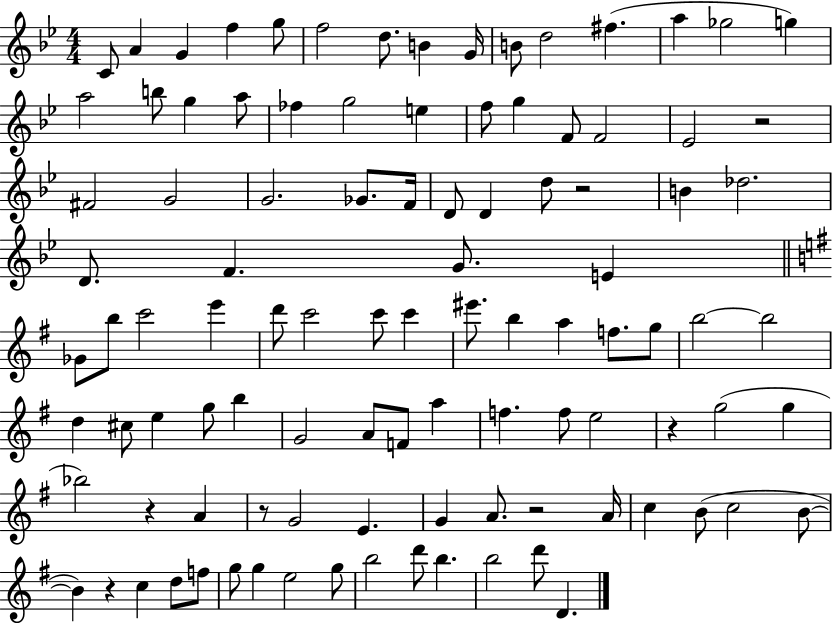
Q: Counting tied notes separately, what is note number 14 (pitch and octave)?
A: Gb5